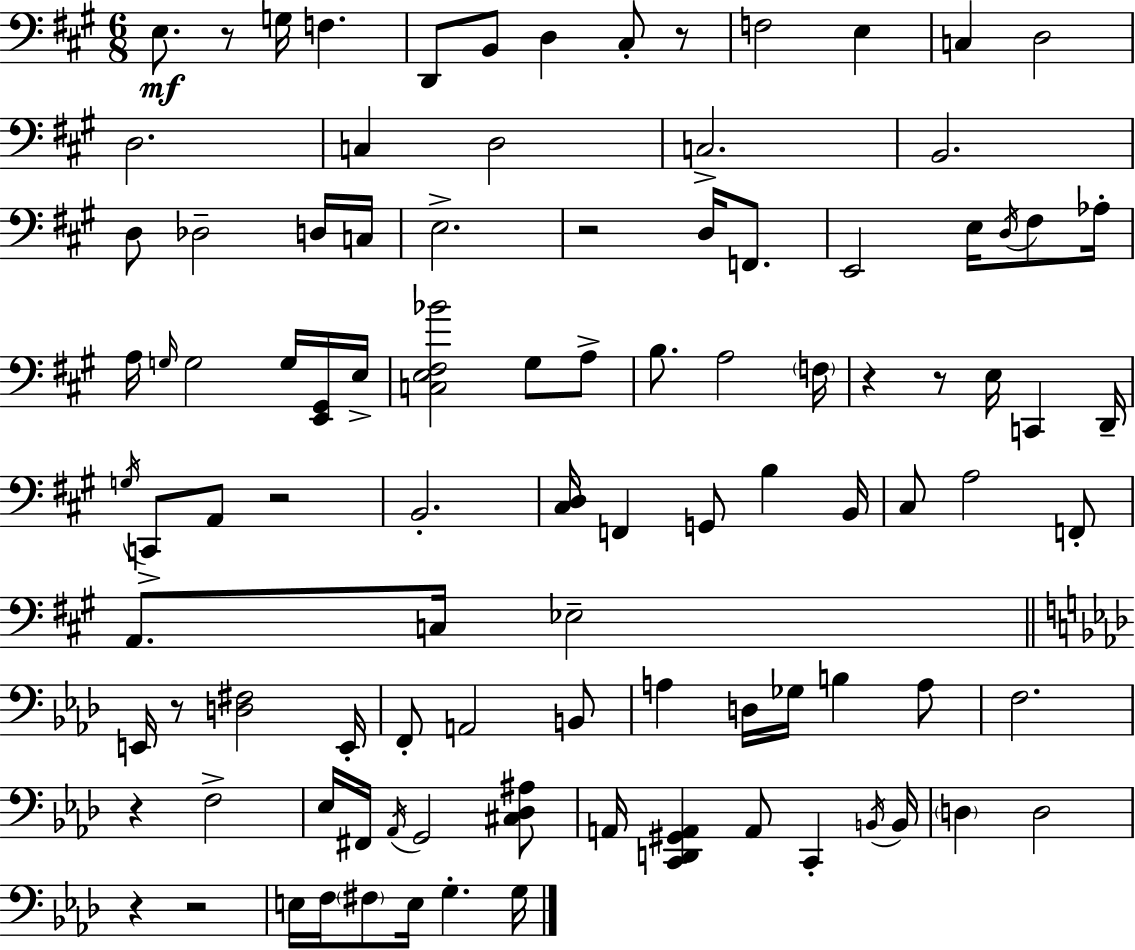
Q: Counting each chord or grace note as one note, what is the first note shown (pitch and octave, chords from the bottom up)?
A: E3